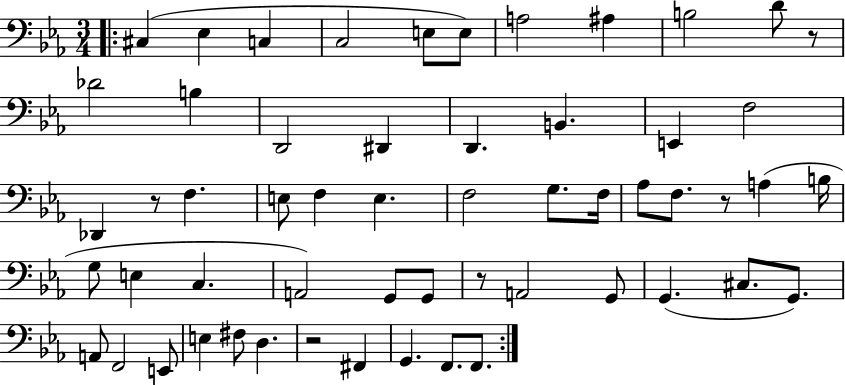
C#3/q Eb3/q C3/q C3/h E3/e E3/e A3/h A#3/q B3/h D4/e R/e Db4/h B3/q D2/h D#2/q D2/q. B2/q. E2/q F3/h Db2/q R/e F3/q. E3/e F3/q E3/q. F3/h G3/e. F3/s Ab3/e F3/e. R/e A3/q B3/s G3/e E3/q C3/q. A2/h G2/e G2/e R/e A2/h G2/e G2/q. C#3/e. G2/e. A2/e F2/h E2/e E3/q F#3/e D3/q. R/h F#2/q G2/q. F2/e. F2/e.